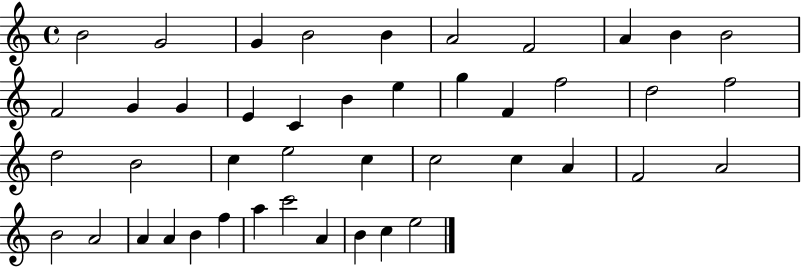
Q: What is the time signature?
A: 4/4